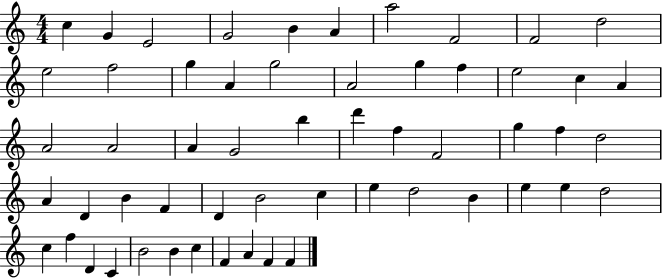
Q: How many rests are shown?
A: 0